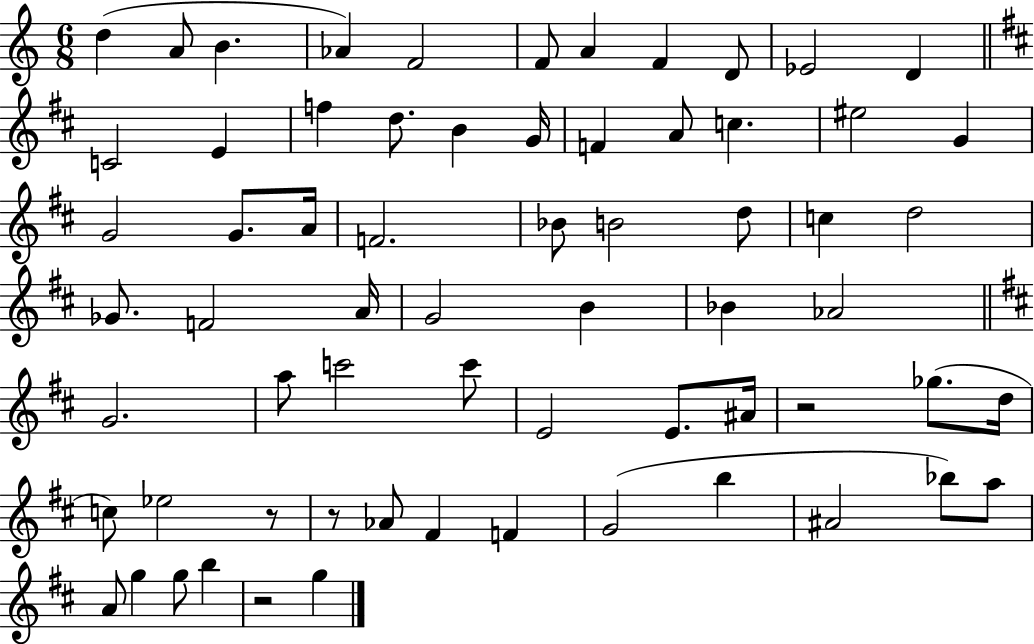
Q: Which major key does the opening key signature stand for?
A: C major